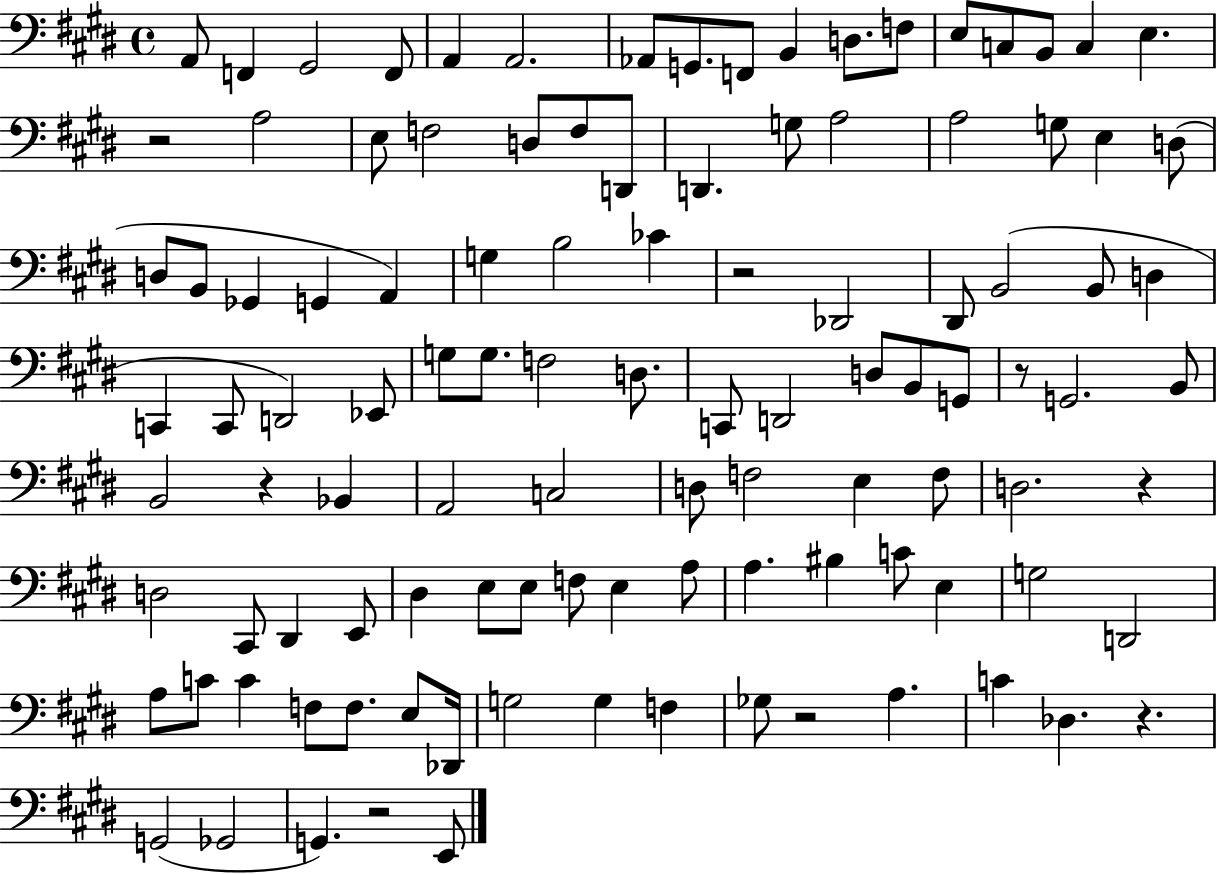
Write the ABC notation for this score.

X:1
T:
M:C
L:1/8
K:E clef=bass
A,, =F,,2 G,,4 =F,, | A,,2 A,,6 | _A,, =G,,3/2 =F,, B,,2 =D,3/2 =F, | E, =C, B,, =C,2 E,3 |
z4 A,4 | E, =F,4 =D, =F, =D,, | =D,,3 =G, A,4 | A,4 =G, E,2 (=D, |
=D, B,, _G,,2 =G,,2 A,,2) | =G,2 B,4 _C2 | z4 _D,,4 | D,, (B,,4 B,, =D,2 |
=C,,2 =C,, =D,,4) _E,, | =G, =G,3/2 =F,4 =D,3/2 | =C,, =D,,4 =D, B,, =G,, | z =G,,6 B,, |
B,,4 z2 _B,,2 | A,,4 =C,4 | =D, =F,4 E,2 =F, | =D,6 z2 |
=D,4 C,, ^D,,2 E,, | D,2 E, E, =F, E,2 A, | A,3 ^B,2 =C E,2 | =G,4 =D,,4 |
A, =C =C2 =F, =F,3/2 E, _D,,/2 | =G,4 =G,2 =F,2 | _G, z4 A,3 | =C2 _D,3 z3 |
(=G,,4 _G,,4 | =G,,3) z4 E,, |]